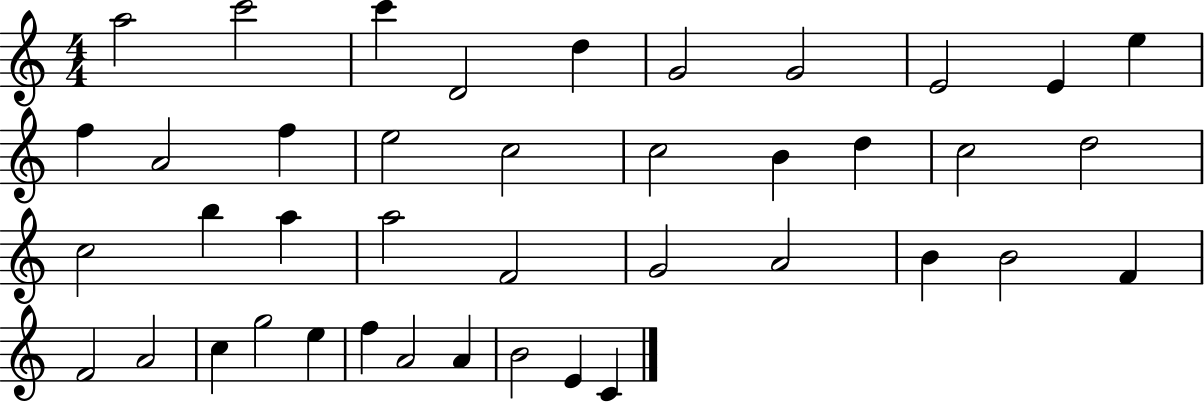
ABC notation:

X:1
T:
M:4/4
L:1/8
K:C
a4 c'4 | c'2 D4 d2 | G4 G4 | E4 E2 e2 |
f2 A4 f2 | e4 c4 | c4 B2 d2 | c4 d4 |
c4 b2 a2 | a4 F4 | G4 A4 | B2 B4 F2 |
F4 A4 | c2 g4 e2 | f2 A4 A2 | B4 E2 C2 |]